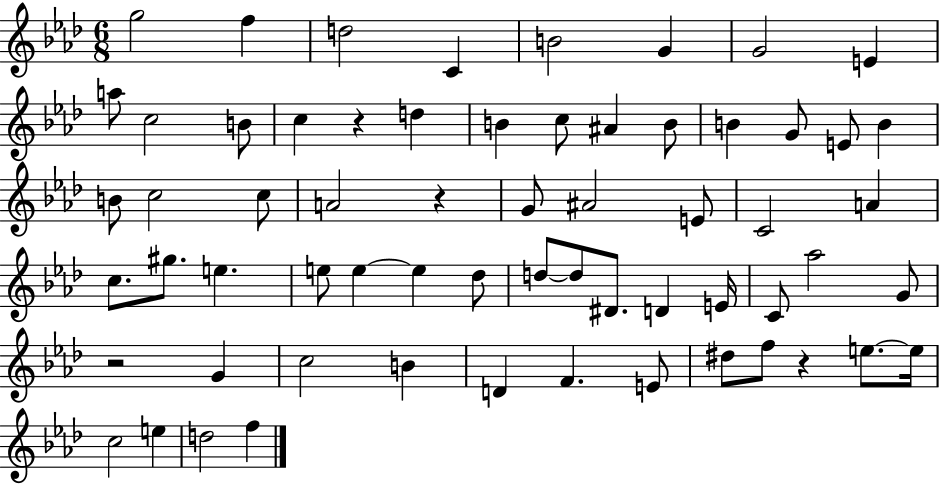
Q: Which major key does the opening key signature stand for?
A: Ab major